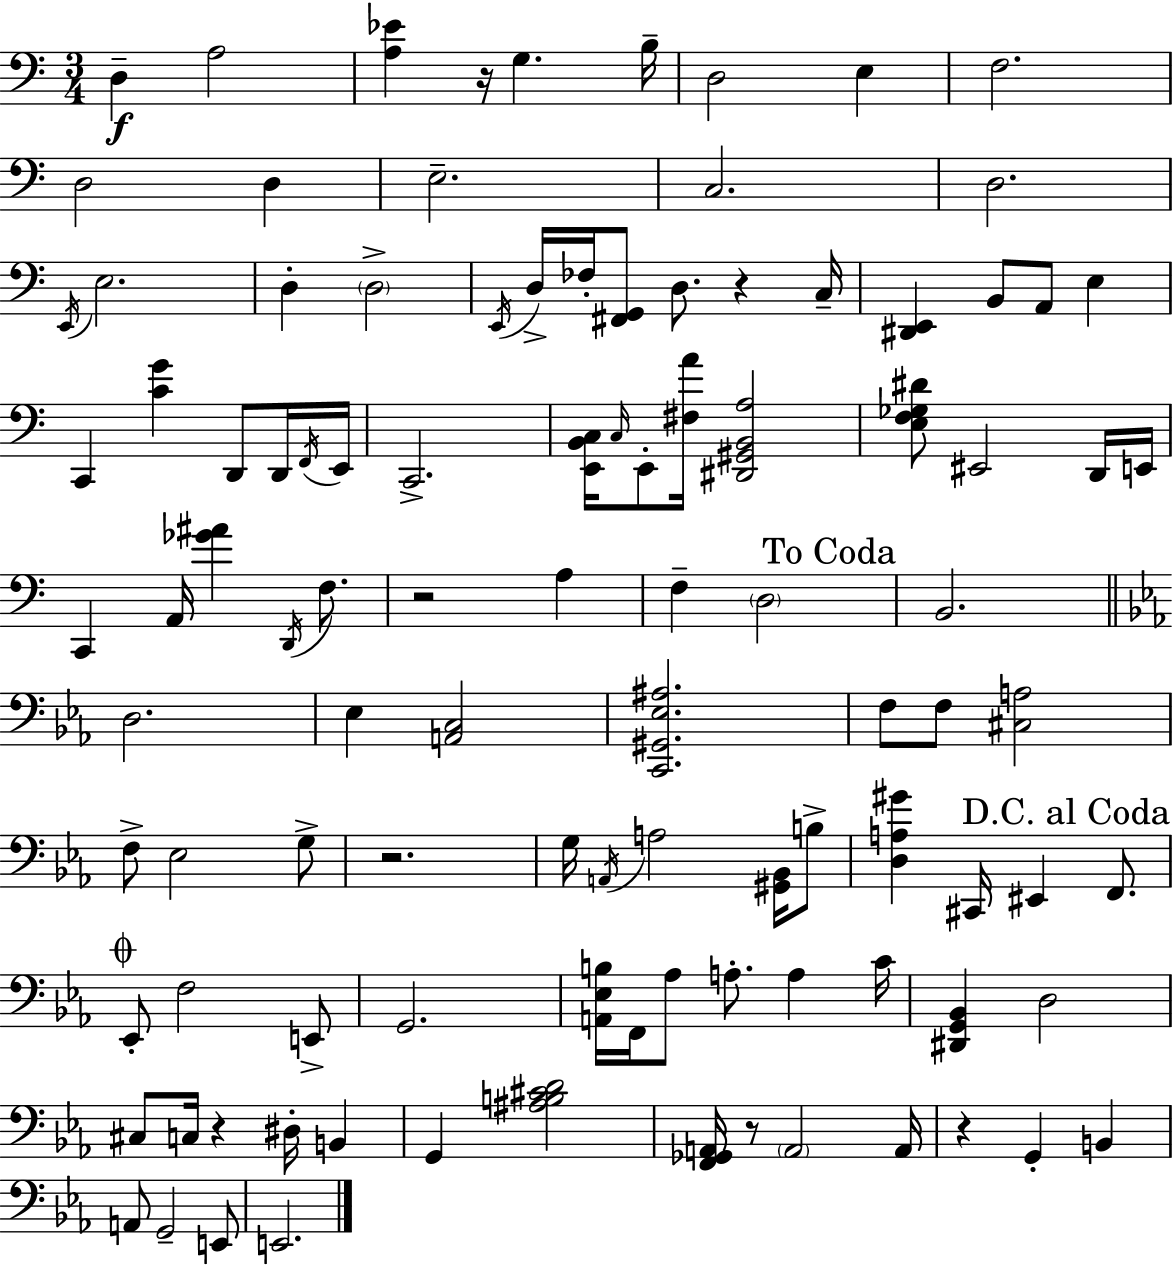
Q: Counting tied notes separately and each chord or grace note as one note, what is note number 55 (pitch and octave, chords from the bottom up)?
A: [A2,C3]